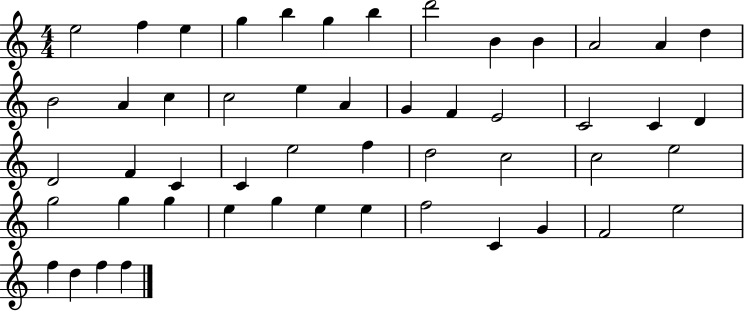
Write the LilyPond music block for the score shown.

{
  \clef treble
  \numericTimeSignature
  \time 4/4
  \key c \major
  e''2 f''4 e''4 | g''4 b''4 g''4 b''4 | d'''2 b'4 b'4 | a'2 a'4 d''4 | \break b'2 a'4 c''4 | c''2 e''4 a'4 | g'4 f'4 e'2 | c'2 c'4 d'4 | \break d'2 f'4 c'4 | c'4 e''2 f''4 | d''2 c''2 | c''2 e''2 | \break g''2 g''4 g''4 | e''4 g''4 e''4 e''4 | f''2 c'4 g'4 | f'2 e''2 | \break f''4 d''4 f''4 f''4 | \bar "|."
}